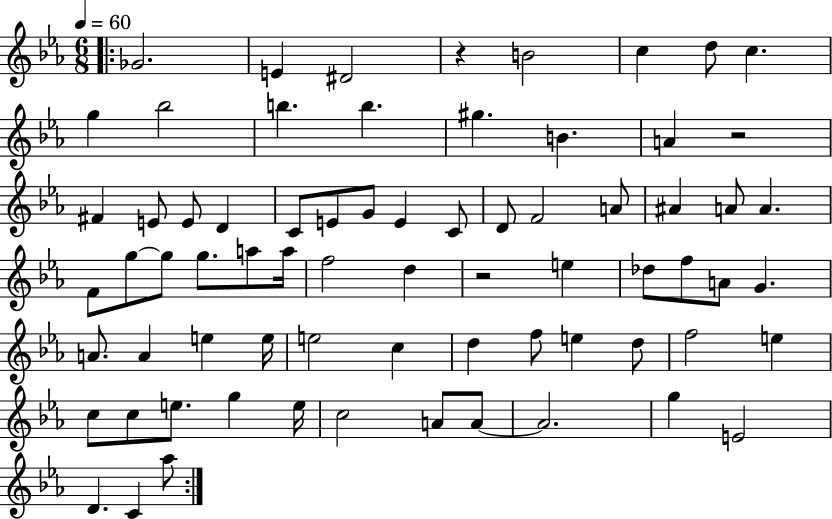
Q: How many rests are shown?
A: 3